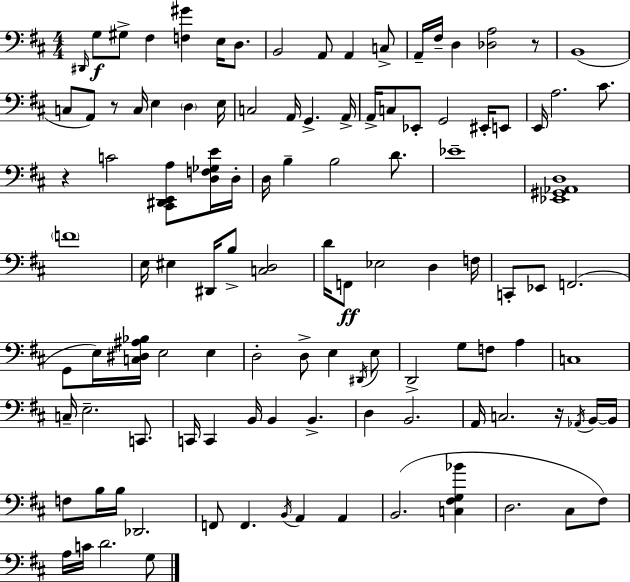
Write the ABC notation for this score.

X:1
T:
M:4/4
L:1/8
K:D clef=bass
{^D,,/2} !f!G, !accent!^G, F,2 [=F,^G]2 E,/2 =D,3/2 | B,,4 A,, A,,2 !accent!=C, | !tenuto!A,,/2 !tenuto!F,/2 D,2 [_D,A,]4 z | (B,,8 |
=C, A,,) z =C,/2 E,2 D,2 E,/2 | =C,4 A,,/2 !accent!G,,3 !accent!A,,/2 | !accent!A,,/2 =C, ._E,, G,,4 .^E,,/2 =E,, | E,,/2 A,6 C3/2 |
z2 =C4 [^C,,^D,,E,,A,] [=D,=F,_G,E]/2 .=D,/2 | D,/2 !tenuto!B,2 B,4 D3/2 | !tenuto!_E8 | [_E,,^G,,_A,,D,]8 |
=F8 | E,/2 ^E,2 ^D,,/2 !accent!B, [=C,=D,]4 | D/2 !ff!=F,, _E,4 D,2 =F,/2 | .=C,, _E,, (=F,,6 |
G,, E,/2) [=C,^D,^A,_B,]/2 E,4 E,2 | .D,4 !accent!D, E,2 {/^D,,/2} E, | !accent!D,,4 G, =F, A,2 | =C,8 |
!tenuto!=C,/2 !tenuto!E,6 =C,,3/2 | =C,,/2 =C,,2 B,,/2 B,,2 !accent!B,,3 | D,2 B,,6 | A,,/2 =C,6 z/2 {/_A,,/2} B,,/2- B,,/2 |
=F, B,/2 B,/2 _D,,6 | =F,, =F,,3 {/B,,/2} A,,2 A,,2 | (B,,6 [=C,F,G,_B]2 | D,6 C, F,) |
A,/2 =C/2 D6 G, |]